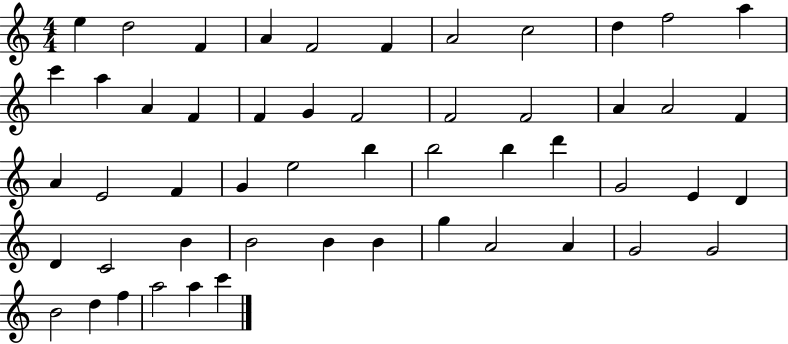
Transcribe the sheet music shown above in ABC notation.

X:1
T:
M:4/4
L:1/8
K:C
e2 d4 F2 | A2 F4 F2 | A4 c4 | d2 f4 a2 |
c'2 a2 A2 F2 | F2 G2 F4 | F4 F4 | A2 A4 F2 |
A2 E4 F2 | G2 e4 b2 | b4 b2 d'2 | G4 E2 D2 |
D2 C4 B2 | B4 B2 B2 | g2 A4 A2 | G4 G4 |
B4 d2 f2 | a4 a2 c'2 |]